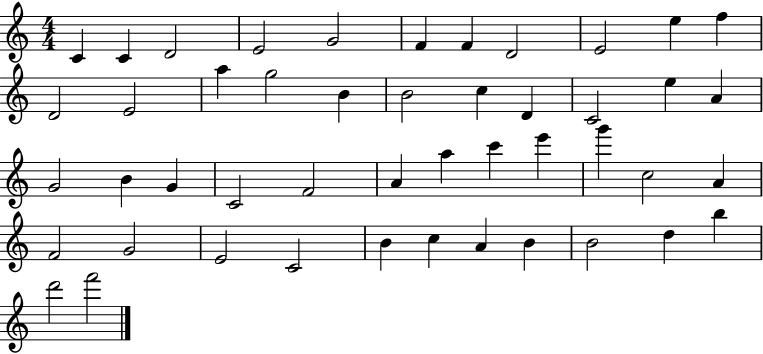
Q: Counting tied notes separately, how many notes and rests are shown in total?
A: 47